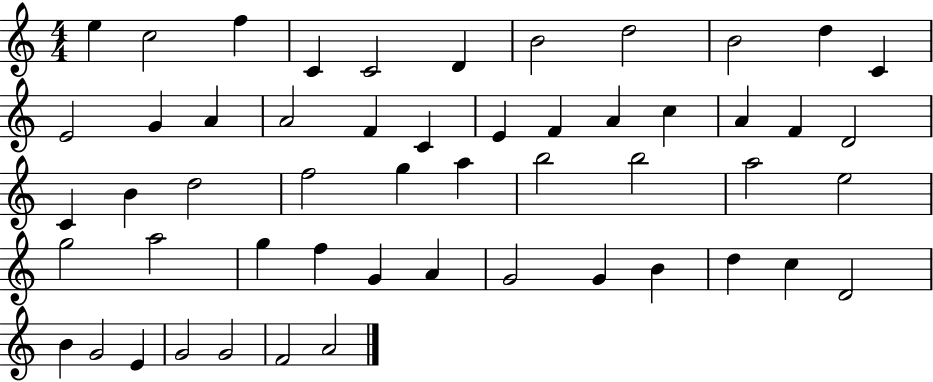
{
  \clef treble
  \numericTimeSignature
  \time 4/4
  \key c \major
  e''4 c''2 f''4 | c'4 c'2 d'4 | b'2 d''2 | b'2 d''4 c'4 | \break e'2 g'4 a'4 | a'2 f'4 c'4 | e'4 f'4 a'4 c''4 | a'4 f'4 d'2 | \break c'4 b'4 d''2 | f''2 g''4 a''4 | b''2 b''2 | a''2 e''2 | \break g''2 a''2 | g''4 f''4 g'4 a'4 | g'2 g'4 b'4 | d''4 c''4 d'2 | \break b'4 g'2 e'4 | g'2 g'2 | f'2 a'2 | \bar "|."
}